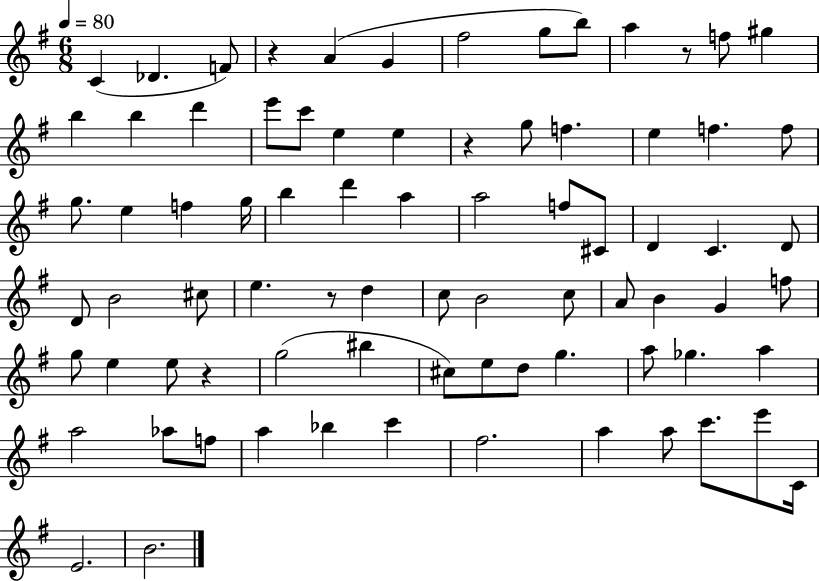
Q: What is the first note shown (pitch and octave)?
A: C4